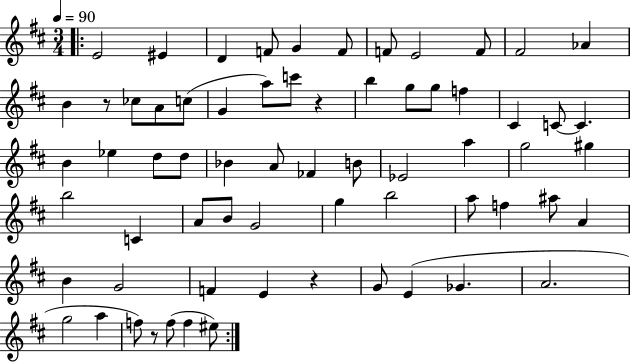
E4/h E#4/q D4/q F4/e G4/q F4/e F4/e E4/h F4/e F#4/h Ab4/q B4/q R/e Cb5/e A4/e C5/e G4/q A5/e C6/e R/q B5/q G5/e G5/e F5/q C#4/q C4/e C4/q. B4/q Eb5/q D5/e D5/e Bb4/q A4/e Fb4/q B4/e Eb4/h A5/q G5/h G#5/q B5/h C4/q A4/e B4/e G4/h G5/q B5/h A5/e F5/q A#5/e A4/q B4/q G4/h F4/q E4/q R/q G4/e E4/q Gb4/q. A4/h. G5/h A5/q F5/e R/e F5/e F5/q E#5/e